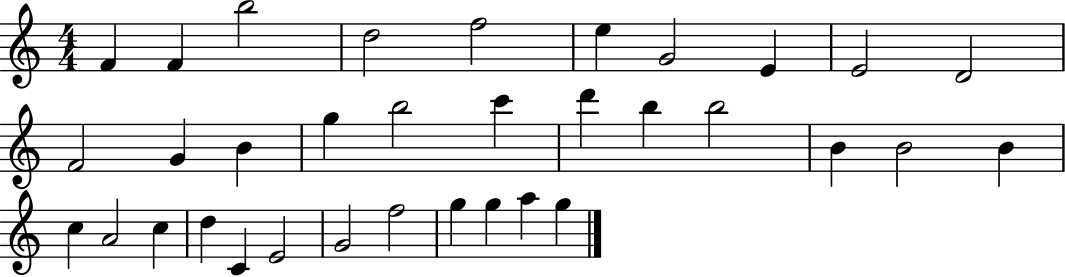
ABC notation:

X:1
T:
M:4/4
L:1/8
K:C
F2 F2 b4 | d4 f4 | e2 G4 E2 | E4 D4 |
F4 G2 B2 | g2 b4 c'2 | d'2 b2 b4 | B2 B4 B2 |
c2 A4 c2 | d2 C2 E4 | G4 f4 | g2 g2 a2 g2 |]